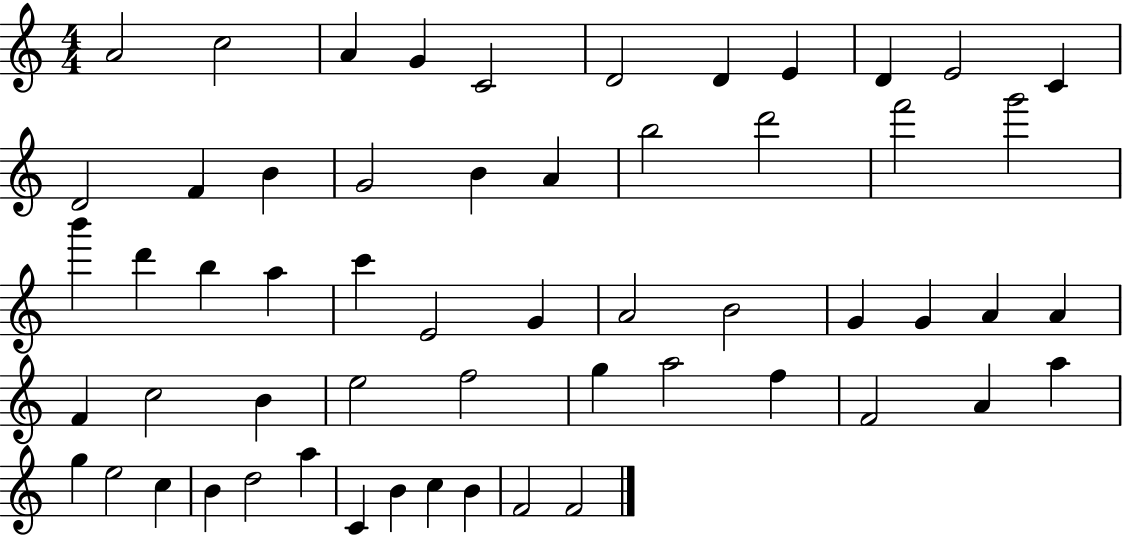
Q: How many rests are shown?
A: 0